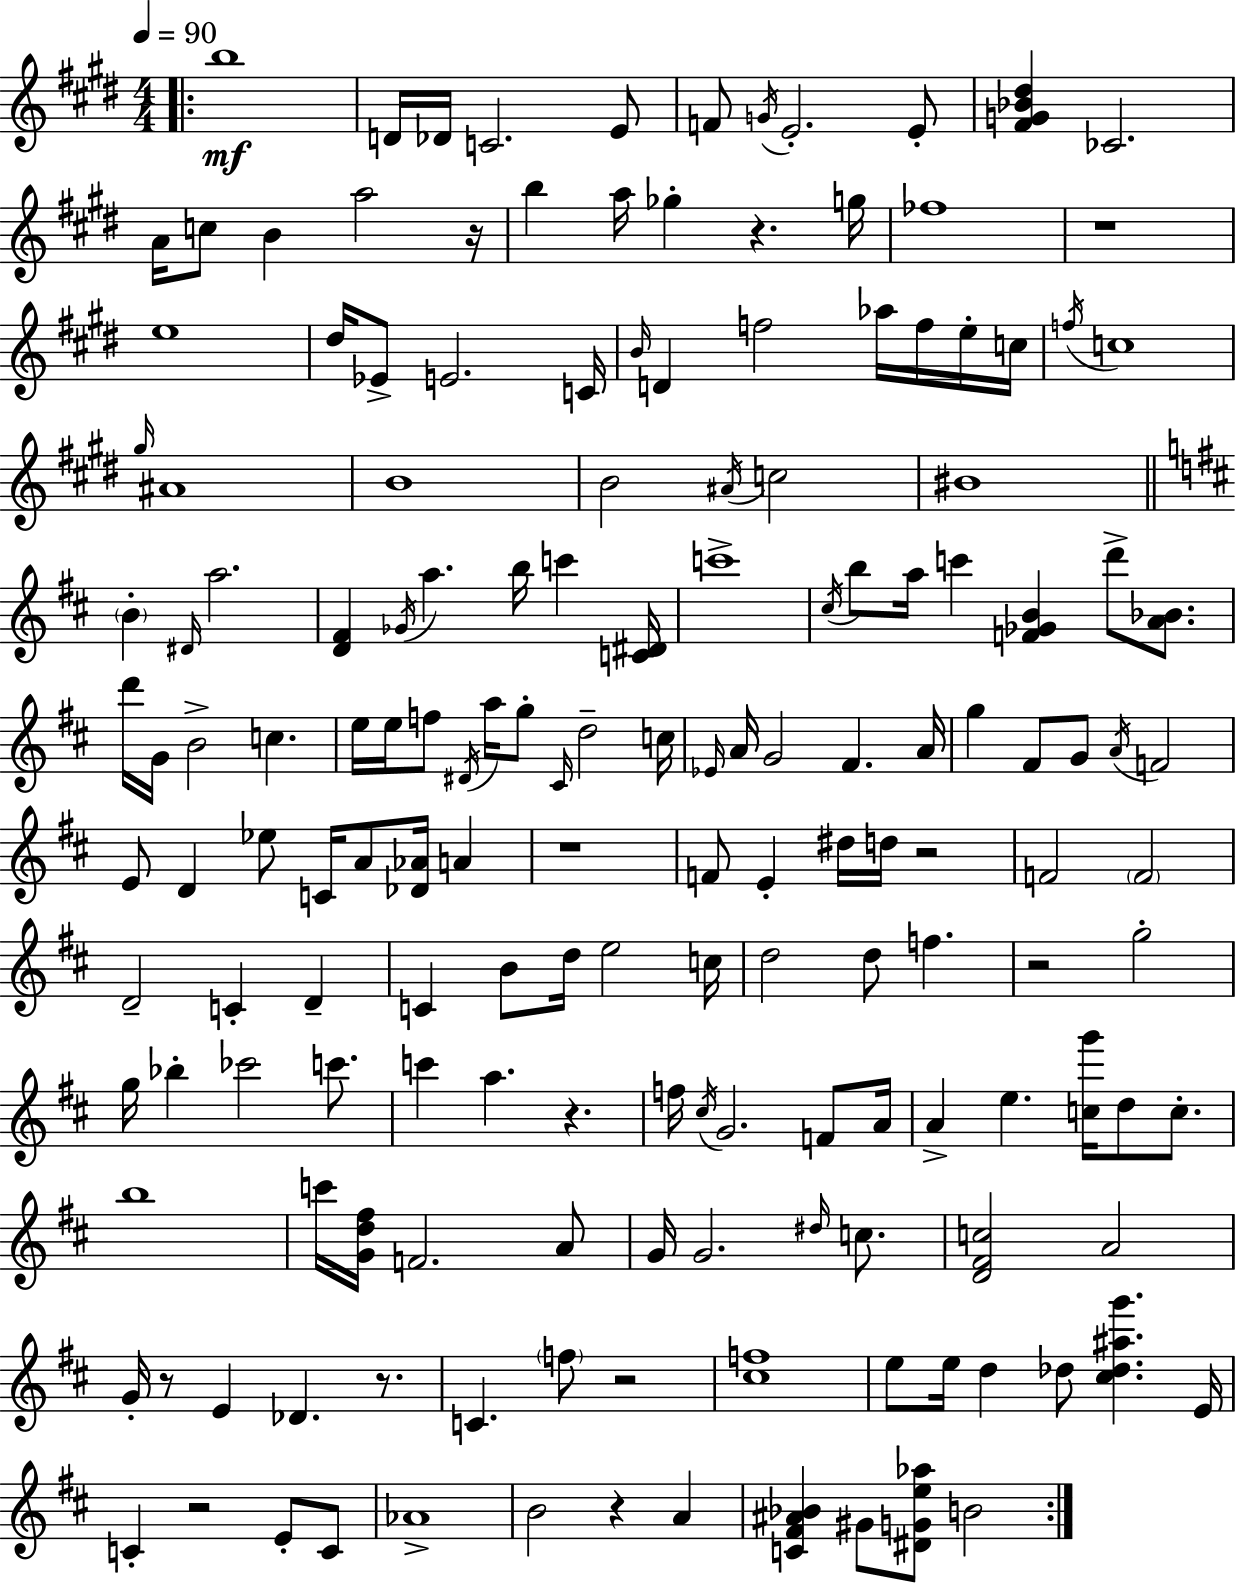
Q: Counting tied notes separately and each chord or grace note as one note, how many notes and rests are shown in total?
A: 167